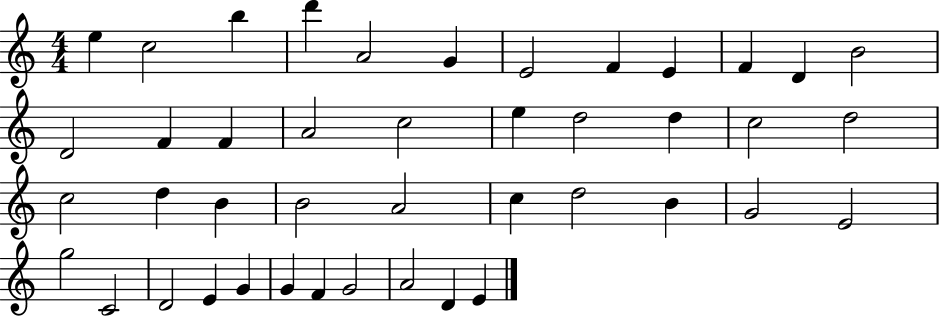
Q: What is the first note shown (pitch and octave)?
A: E5